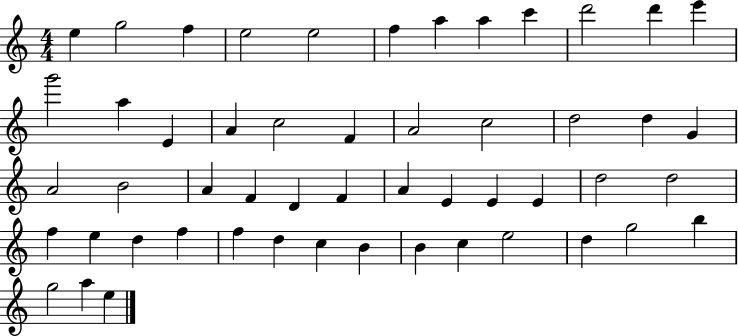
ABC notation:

X:1
T:
M:4/4
L:1/8
K:C
e2 g4 f2 | e4 e4 | f2 a2 a2 c'2 | d'4 d'2 e'2 |
g'4 a2 E2 | A2 c4 F2 | A4 c4 | d4 d2 G2 |
A4 B4 | A2 F2 D2 F2 | A2 E2 E2 E2 | d4 d4 |
f2 e2 d2 f2 | f2 d2 c2 B2 | B2 c2 e4 | d2 g4 b2 |
g4 a2 e2 |]